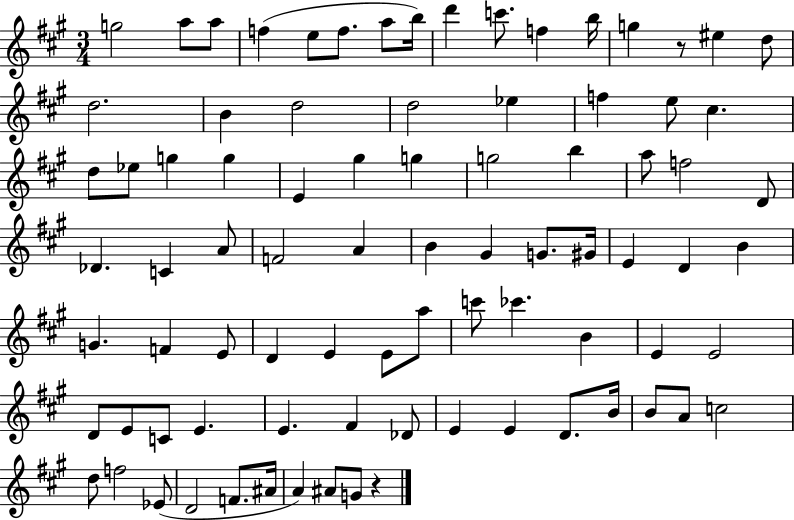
{
  \clef treble
  \numericTimeSignature
  \time 3/4
  \key a \major
  g''2 a''8 a''8 | f''4( e''8 f''8. a''8 b''16) | d'''4 c'''8. f''4 b''16 | g''4 r8 eis''4 d''8 | \break d''2. | b'4 d''2 | d''2 ees''4 | f''4 e''8 cis''4. | \break d''8 ees''8 g''4 g''4 | e'4 gis''4 g''4 | g''2 b''4 | a''8 f''2 d'8 | \break des'4. c'4 a'8 | f'2 a'4 | b'4 gis'4 g'8. gis'16 | e'4 d'4 b'4 | \break g'4. f'4 e'8 | d'4 e'4 e'8 a''8 | c'''8 ces'''4. b'4 | e'4 e'2 | \break d'8 e'8 c'8 e'4. | e'4. fis'4 des'8 | e'4 e'4 d'8. b'16 | b'8 a'8 c''2 | \break d''8 f''2 ees'8( | d'2 f'8. ais'16 | a'4) ais'8 g'8 r4 | \bar "|."
}